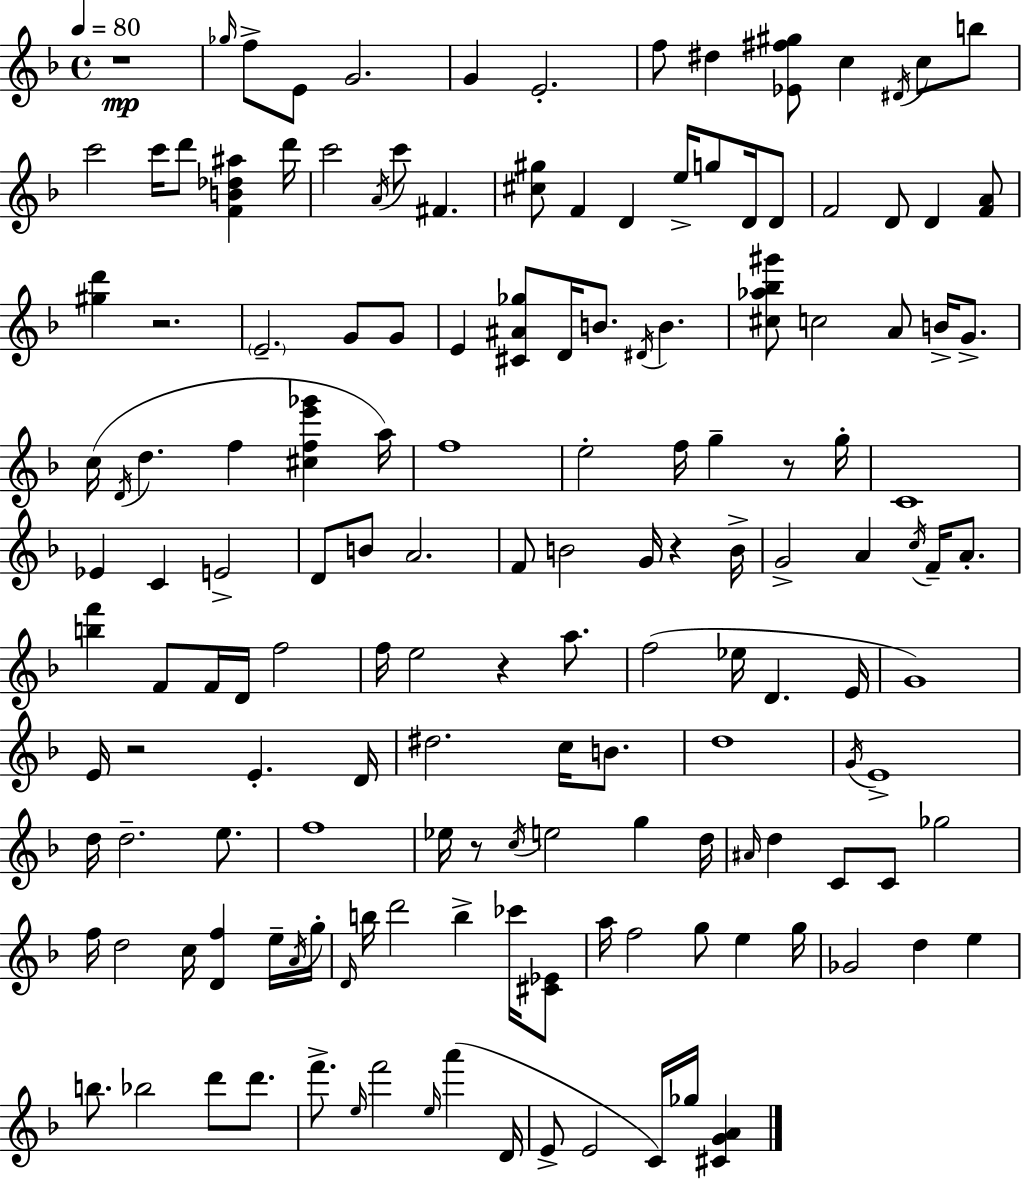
X:1
T:
M:C
L:1/8
Q:1/4=80
K:F
!mp!z8 | {_g/2} !accent!f E =G6 | G2 .E6 | f ^d2 [_E^f^g] c2 {/^D/2} c =b |
c'4 c'/2 d' [F=B_d^a]2 =d'/2 | c'4 {/A/2} c' ^F3 | [^c^g] F2 D2 !accent!e/2 =g D/2 D | F4 D D2 [FA] |
[^gd']2 z6 | !tenuto!E6 G G | E2 [^C^A_g] D/2 =B3/2 {/^D/2} =B3 | [^c_ab^g'] =c4 =A !accent!=B/2 !accent!=G3/2 |
(c/2 {/D/2} d3 f2 [^cfe'_g']2 a/2) | f8 | .e4 f/2 !tenuto!g2 z .g/2 | C8 |
_E2 C2 !accent!=E4 | D =B A6 | F =B4 G/2 z2 !accent!=B/2 | !accent!G4 A2 {/c/2} !tenuto!F/2 .A3/2 |
[=bf']2 F F/2 D/2 f4 | f/2 e4 z2 a3/2 | (f4 _e/2 D3 =E/2 | G8) |
E/2 z4 .E3 D/2 | ^d6 c/2 =B3/2 | d8 | {/G/2} !accent!E8 |
d/2 !tenuto!d6 e3/2 | f8 | _e/2 z {/c/2} =e4 g2 d/2 | {^A/2} d2 C C _g4 |
f/2 d4 c/2 [Df]2 !tenuto!e/2 {/A/2} .g/2 | {D/2} =b/2 d'4 !accent!=b2 _c'/2 [^C_E] | a/2 f4 g e2 g/2 | _G4 d2 e2 |
=b3/2 _b4 d' d'3/2 | !accent!f'3/2 {e/2} f'4 {e/2} (a'2 D/2 | !accent!E E4 C/2) _g/2 [^C=GA]2 |]